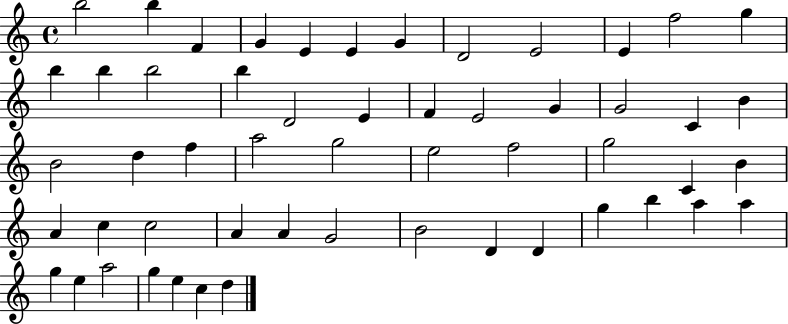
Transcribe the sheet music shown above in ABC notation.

X:1
T:
M:C
L:1/8
K:C
b4 b2 F2 | G2 E2 E2 G2 | D4 E4 | E2 f4 g2 |
b2 b2 b4 | b2 D4 E2 | F2 E4 G2 | G4 C2 B2 |
B4 d2 f2 | a4 g4 | e4 f4 | g4 C2 B2 |
A2 c2 c4 | A2 A2 G4 | B4 D2 D2 | g2 b2 a2 a2 |
g2 e2 a4 | g2 e2 c2 d2 |]